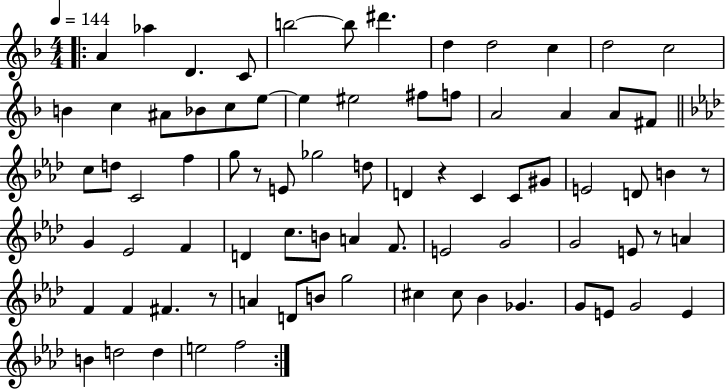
X:1
T:
M:4/4
L:1/8
Q:1/4=144
K:F
|: A2 _a2 D3 C | =b4- =b ^d'3 | d2 d4 c2 | d4 c4 |
=B2 c2 ^A _B c e- | e2 ^e4 ^f =f | A4 A2 A ^F ||
K:Ab
c =d C4 f2 | g z =E _g4 =d | =D2 z2 C2 C ^G | =E4 =D =B2 z |
G2 E4 F2 | =D2 c3/2 =B =A2 F3/2 | =E4 G4 | G4 =E z =A2 |
F2 F2 ^F3 z | =A2 =D =B g4 | ^c2 ^c B2 _G3 | G =E G4 =E2 |
=B2 =d4 =d2 | =e4 f4 :|